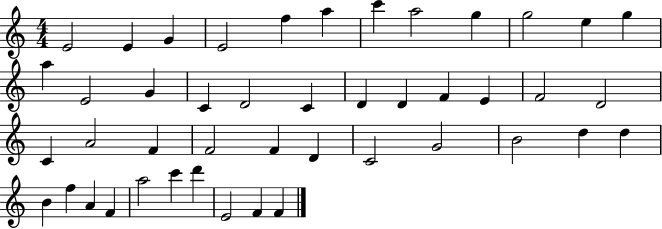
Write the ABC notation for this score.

X:1
T:
M:4/4
L:1/8
K:C
E4 E2 G2 | E4 f2 a2 | c'2 a4 g2 | g4 e2 g2 |
a2 E4 G2 | C2 D4 C2 | D2 D2 F2 E2 | F4 D4 |
C2 A4 F2 | F4 F2 D2 | C4 G4 | B4 d2 d2 |
B2 f2 A2 F2 | a4 c'2 d'2 | E4 F2 F2 |]